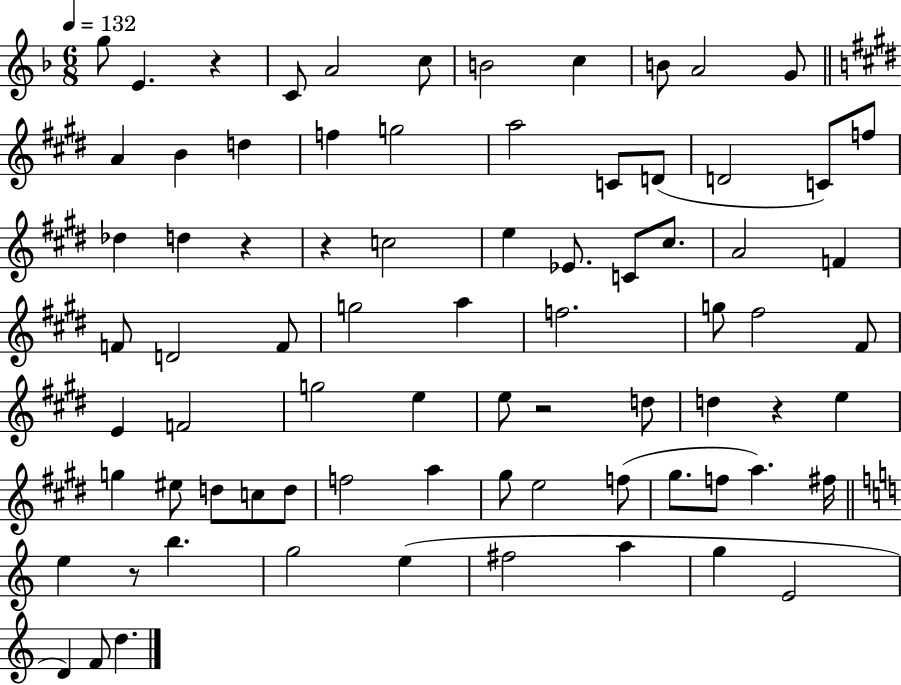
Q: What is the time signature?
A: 6/8